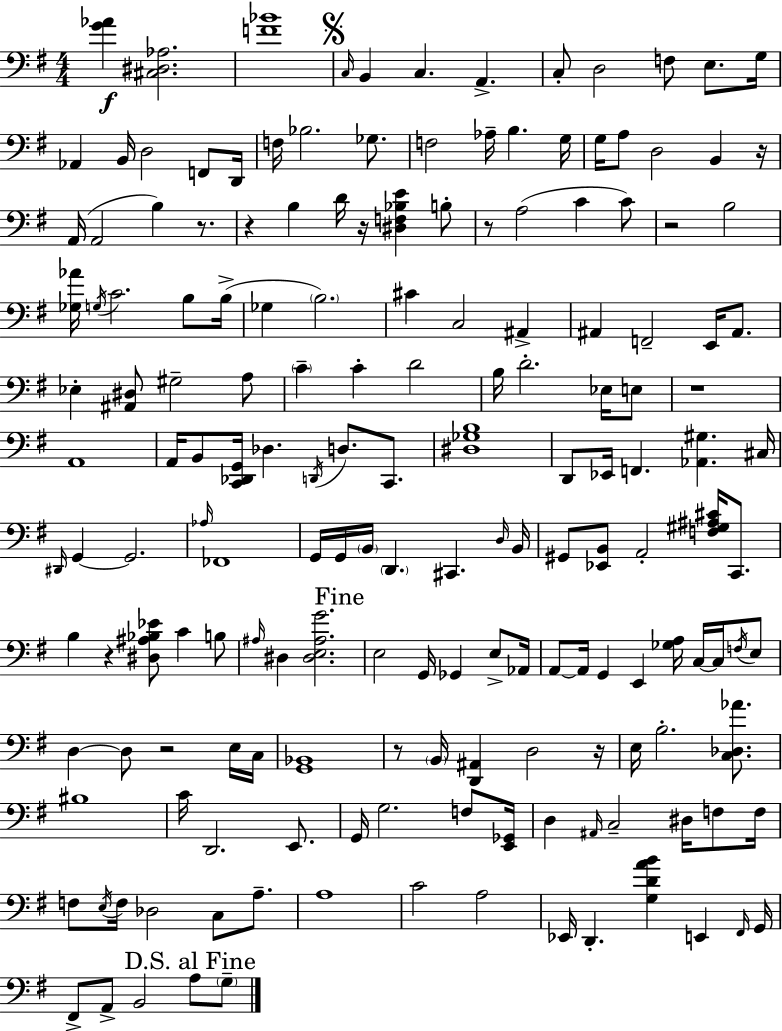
X:1
T:
M:4/4
L:1/8
K:Em clef=bass
!f![G_A]2 [^C,^D,_A,]6 | [=F_B]8 !segno!| {C,/2} B,,2 C,3 !accent!A,,3 | .C, D,4 =F, E,3/2 G,/2 |
_A,,2 B,,/2 D,4 =F,, D,,/2 | =F,/2 _B,6 _G,3/2 | =F,4 !tenuto!_A,/2 B,3 G,/2 | G,/2 A, D,4 B,,2 z/2 |
(A,,/2 A,,4 B,2) z3/2 | z2 B,2 D/2 z/2 [^D,=F,_B,E]2 .=B, | z (A,4 C2 C) | z4 B,4 |
[_G,_A]/2 {/=G,/2} C6 B, (!accent!B,/2 | _G,2 B,6) | ^C2 =C,4 !accent!^A,,2 | ^A,,2 !tenuto!=F,,4 E,,/2 ^A,,3/2 |
._E,2 [^A,,^D,] !tenuto!^G,4 =A, | !tenuto!C2 .C2 D4 | B,/2 .D6 _E,/2 =E, | z8 |
A,,8 | A,,/2 B,, [C,,_D,,G,,]/2 _D,3 {/=D,,/2} =D,3/2 C,,3/2 | [^D,_G,B,]8 | D,, _E,,/2 =F,,3 [_A,,^G,]3 ^C,/2 |
{^D,,/2} G,,2- G,,6 | {_A,/2} _F,,8 | G,,/2 G,,/2 B,,/2 D,,3 ^C,,3 {D,/2} B,,/2 | ^G,, [_E,,B,,] .A,,4 [=F,^G,^A,^C]/2 =C,,3/2 |
B,2 z2 [^D,^A,_B,_E] C2 =B, | {^A,/2} ^D,2 [^D,E,^A,G]6 "^Fine"| E,4 G,,/2 _G,,2 !accent!E, _A,,/2 | A,,- A,,/2 G,,2 E,,2 [_G,A,]/2 C,/2- C,/2 {/=F,/2} E, |
D,2- D, z4 E,/2 C,/2 | [G,,_B,,]8 | z B,,/2 [D,,^A,,]2 D,4 z/2 | E,/2 .B,6 [C,_D,_A]3/2 |
^B,8 | C/2 D,,6 E,,3/2 | G,,/2 G,6 =F, [E,,_G,,]/2 | D,2 {^A,,/2} !tenuto!C,4 ^D,/2 =F, =F,/2 |
=F, {/E,/2} =F,/2 _D,4 C, !tenuto!A,3/2 | A,8 | C4 A,4 | _E,,/2 .D,,3 [G,DAB]2 =E,,2 {F,,/2} G,,/2 |
!accent!F,, !accent!A,, B,,4 A, !tenuto!G, "^D.S. al Fine"|]